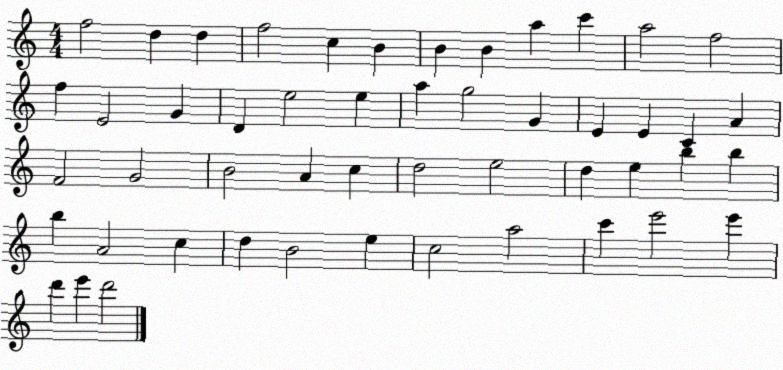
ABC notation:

X:1
T:
M:4/4
L:1/8
K:C
f4 d2 d2 | f4 c2 B2 | B2 B2 a2 c'2 | a4 f4 |
f2 E4 G2 | D2 e4 e2 | a2 g4 G2 | E2 E2 C2 A2 |
F4 G4 | B4 A2 c2 | d4 e4 | d2 e2 b2 b2 |
b2 A4 c2 | d2 B4 e2 | c4 a4 | c'2 e'4 e'2 |
d'2 e'2 d'4 |]